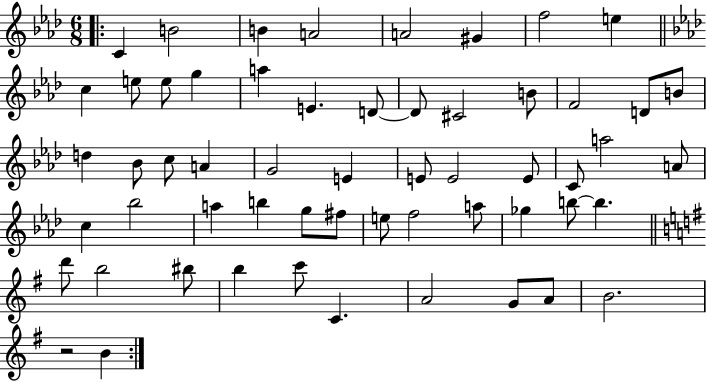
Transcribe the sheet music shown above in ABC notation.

X:1
T:
M:6/8
L:1/8
K:Ab
|: C2 =B4 | =B2 =A4 | =A4 ^G2 | f4 =e2 ||
K:Fm
c2 =e =e g2 | =a2 =E3 =D- | =D ^C4 =B | F4 =D =B |
=d2 B c =A2 | G4 =E2 | =E =E4 =E | C =a4 =A |
c2 b4 | =a2 =b2 g ^f | =e f4 =a | _g2 =b- =b3 ||
K:G
d' b4 ^b | b2 c' C3 | A4 G A | B6 |
z4 B2 :|